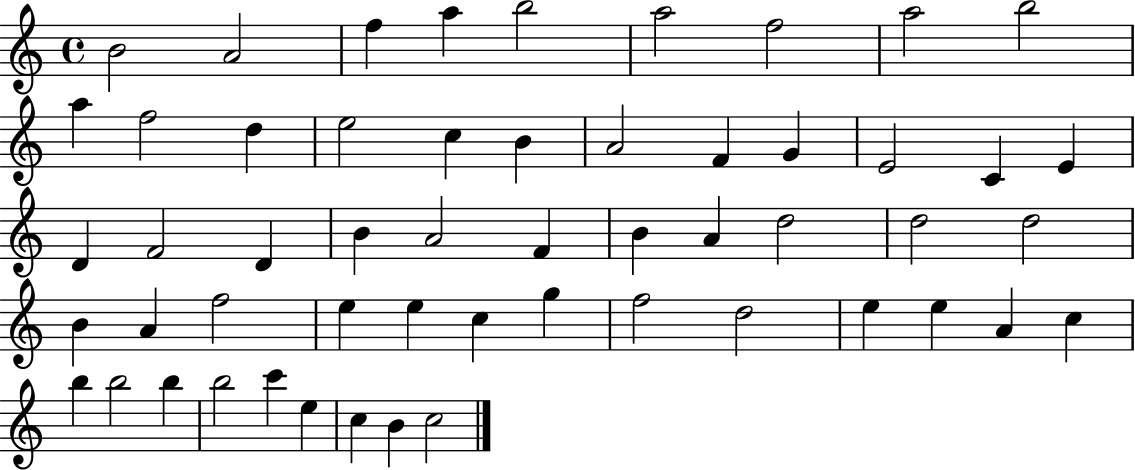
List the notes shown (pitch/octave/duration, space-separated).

B4/h A4/h F5/q A5/q B5/h A5/h F5/h A5/h B5/h A5/q F5/h D5/q E5/h C5/q B4/q A4/h F4/q G4/q E4/h C4/q E4/q D4/q F4/h D4/q B4/q A4/h F4/q B4/q A4/q D5/h D5/h D5/h B4/q A4/q F5/h E5/q E5/q C5/q G5/q F5/h D5/h E5/q E5/q A4/q C5/q B5/q B5/h B5/q B5/h C6/q E5/q C5/q B4/q C5/h